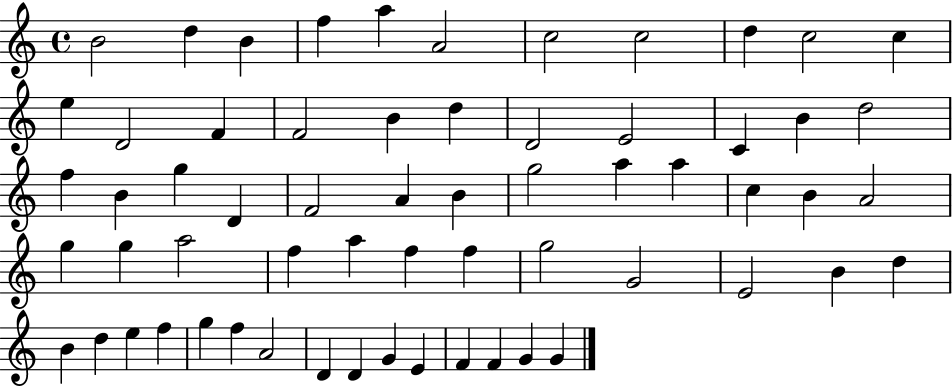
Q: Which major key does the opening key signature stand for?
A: C major